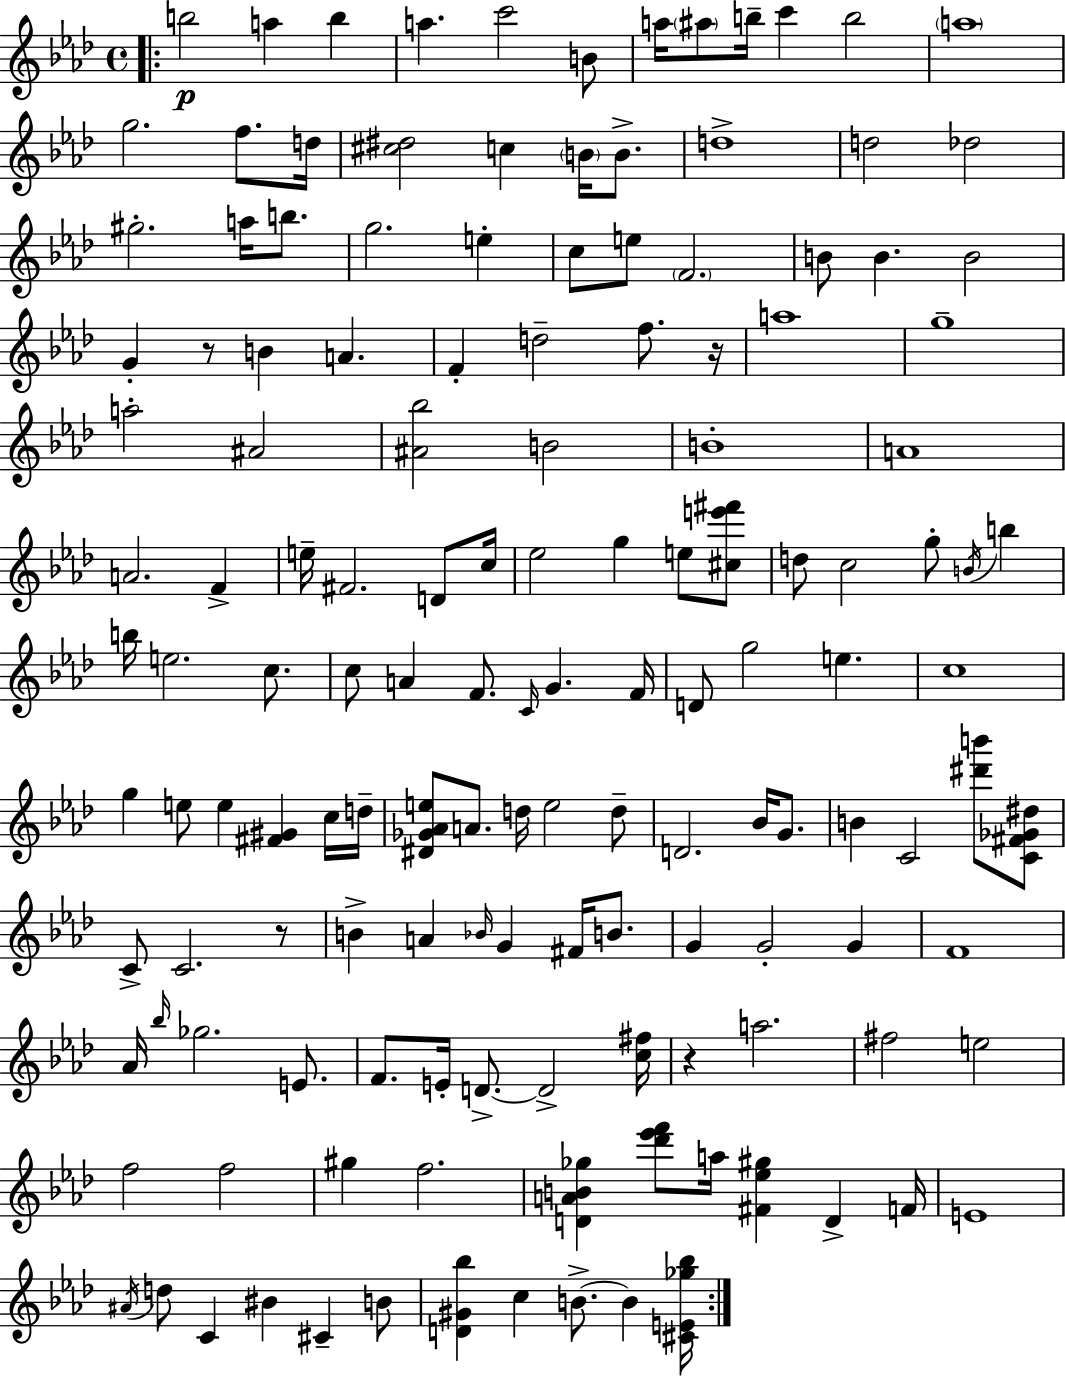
{
  \clef treble
  \time 4/4
  \defaultTimeSignature
  \key aes \major
  \repeat volta 2 { \bar ".|:" b''2\p a''4 b''4 | a''4. c'''2 b'8 | a''16 \parenthesize ais''8 b''16-- c'''4 b''2 | \parenthesize a''1 | \break g''2. f''8. d''16 | <cis'' dis''>2 c''4 \parenthesize b'16 b'8.-> | d''1-> | d''2 des''2 | \break gis''2.-. a''16 b''8. | g''2. e''4-. | c''8 e''8 \parenthesize f'2. | b'8 b'4. b'2 | \break g'4-. r8 b'4 a'4. | f'4-. d''2-- f''8. r16 | a''1 | g''1-- | \break a''2-. ais'2 | <ais' bes''>2 b'2 | b'1-. | a'1 | \break a'2. f'4-> | e''16-- fis'2. d'8 c''16 | ees''2 g''4 e''8 <cis'' e''' fis'''>8 | d''8 c''2 g''8-. \acciaccatura { b'16 } b''4 | \break b''16 e''2. c''8. | c''8 a'4 f'8. \grace { c'16 } g'4. f'16 | d'8 g''2 e''4. | c''1 | \break g''4 e''8 e''4 <fis' gis'>4 c''16 d''16-- | <dis' ges' aes' e''>8 a'8. d''16 e''2 d''8-- | d'2. bes'16 g'8. | b'4 c'2 <dis''' b'''>8 <c' fis' ges' dis''>8 | \break c'8-> c'2. r8 | b'4-> a'4 \grace { bes'16 } g'4 fis'16 b'8. | g'4 g'2-. g'4 | f'1 | \break aes'16 \grace { bes''16 } ges''2. e'8. | f'8. e'16-. d'8.->~ d'2-> <c'' fis''>16 | r4 a''2. | fis''2 e''2 | \break f''2 f''2 | gis''4 f''2. | <d' a' b' ges''>4 <des''' ees''' f'''>8 a''16 <fis' ees'' gis''>4 d'4-> f'16 | e'1 | \break \acciaccatura { ais'16 } d''8 c'4 bis'4 cis'4-- b'8 | <d' gis' bes''>4 c''4 b'8.->~ b'4 <cis' e' ges'' bes''>16 | }
}